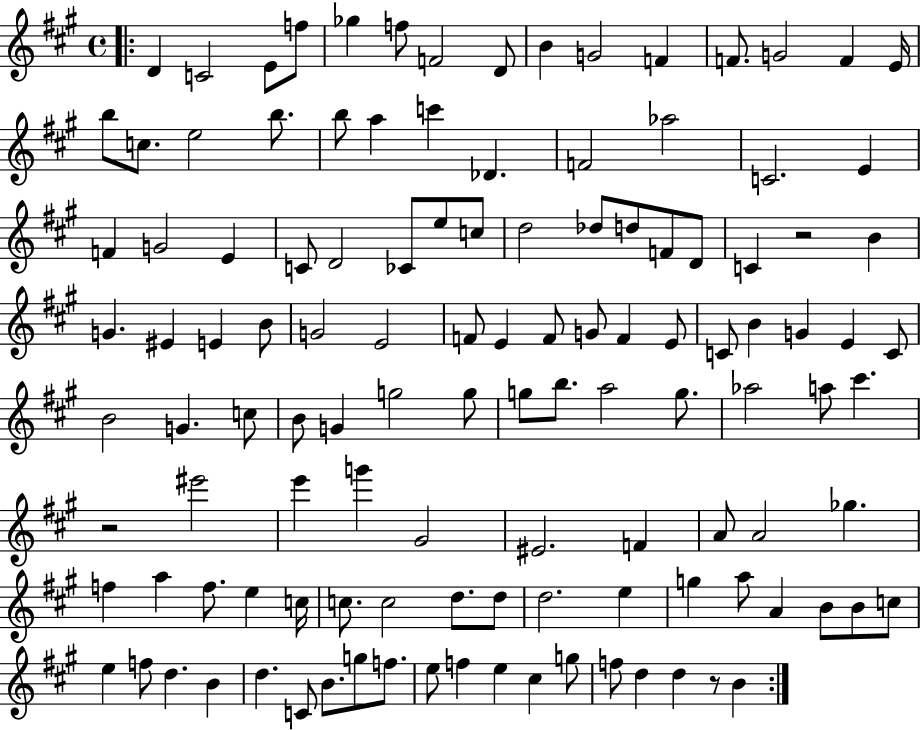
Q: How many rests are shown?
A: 3